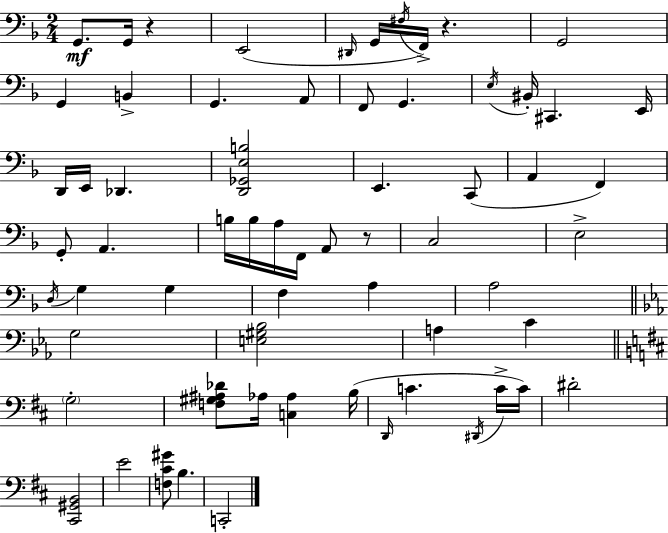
X:1
T:
M:2/4
L:1/8
K:Dm clef=bass
!mf!G,,3/2 G,,/2 z2 | (E,,4 | {^D,,/2} G,,/2 {/^F,/2} !accent!=F,,/2) z3 | G,,4 |
G,,2 !accent!=B,,2 | G,,3 A,, | F,, G,,3 | {/E,/2} .^B,,/2 ^C,,3 E,,/2 |
D,,/2 E,,/2 _D,,3 | [D,,_G,,E,=B,]4 | E,,3 (C,, | A,,2 F,,2) |
.G,, A,,3 | =B,/2 =B,/2 A,/2 F,,/2 A,, z | C,4 | !accent!E,4 |
{/D,/2} G,2 G,2 | F,2 A,2 | A,4 ||
K:Eb clef=bass
G,4 | [=E,^G,B,]4 | =A,2 C2 ||
K:D clef=bass
.G,4 | [=F,^G,^A,_D] _A,/2 [=C,_A,]2 (B,/2 | {D,,/2} =C3 {/^D,,/2} !accent!=C/2 =C/2) | .^D4 |
[C,,^G,,B,,]4 | E4 | [=F,C^G] B,3 | .=C,,4 |]